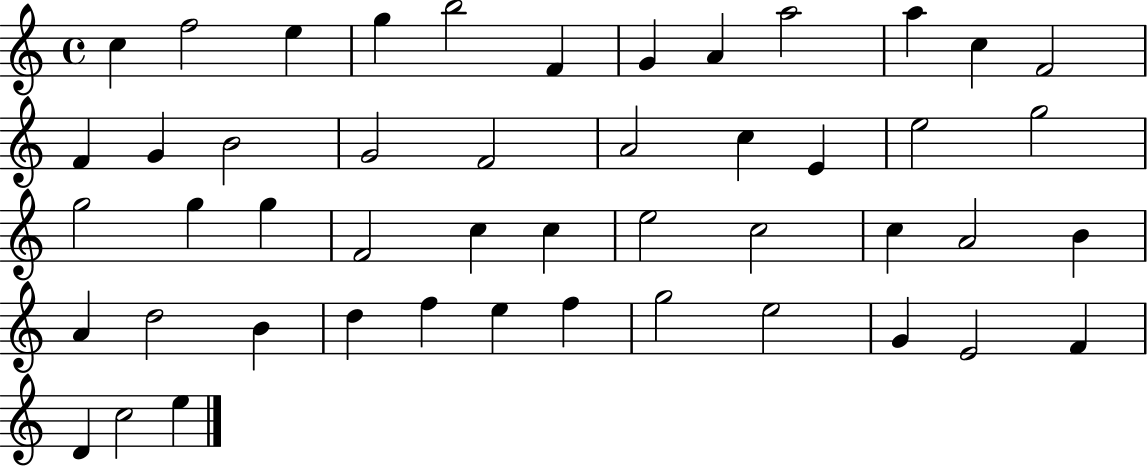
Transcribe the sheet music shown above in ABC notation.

X:1
T:
M:C
L:1/8
K:C
c2 f4 e2 | g2 b4 F2 | G2 A2 a4 | a2 c2 F4 |
F2 G2 B4 | G4 F4 | A4 c2 E2 | e4 g4 |
g4 g2 g2 | F4 c2 c2 | e4 c4 | c2 A4 B2 |
A2 d4 B2 | d2 f2 e2 f2 | g4 e4 | G2 E4 F2 |
D2 c4 e2 |]